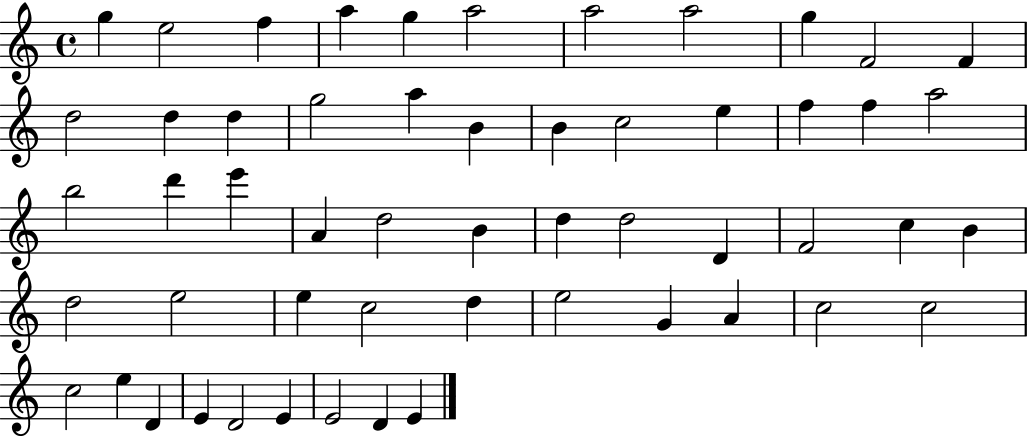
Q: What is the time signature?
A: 4/4